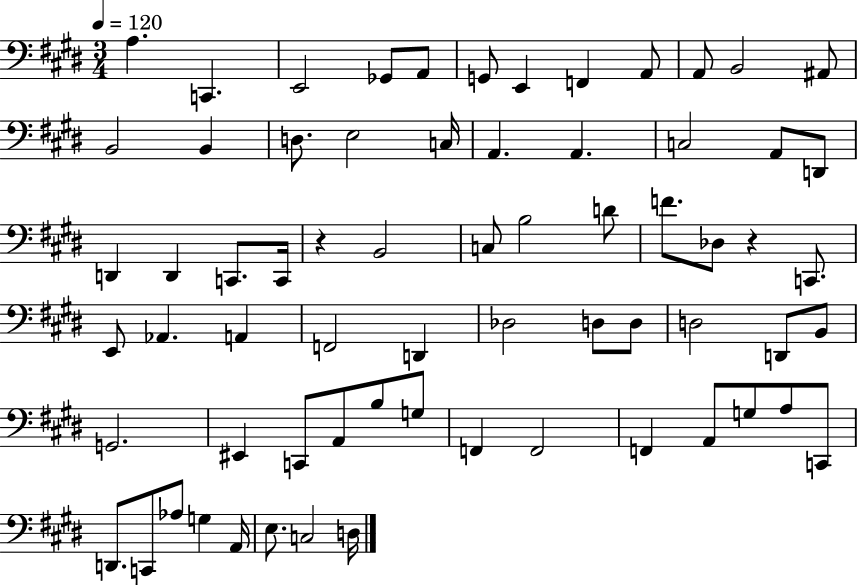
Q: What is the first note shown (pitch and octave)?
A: A3